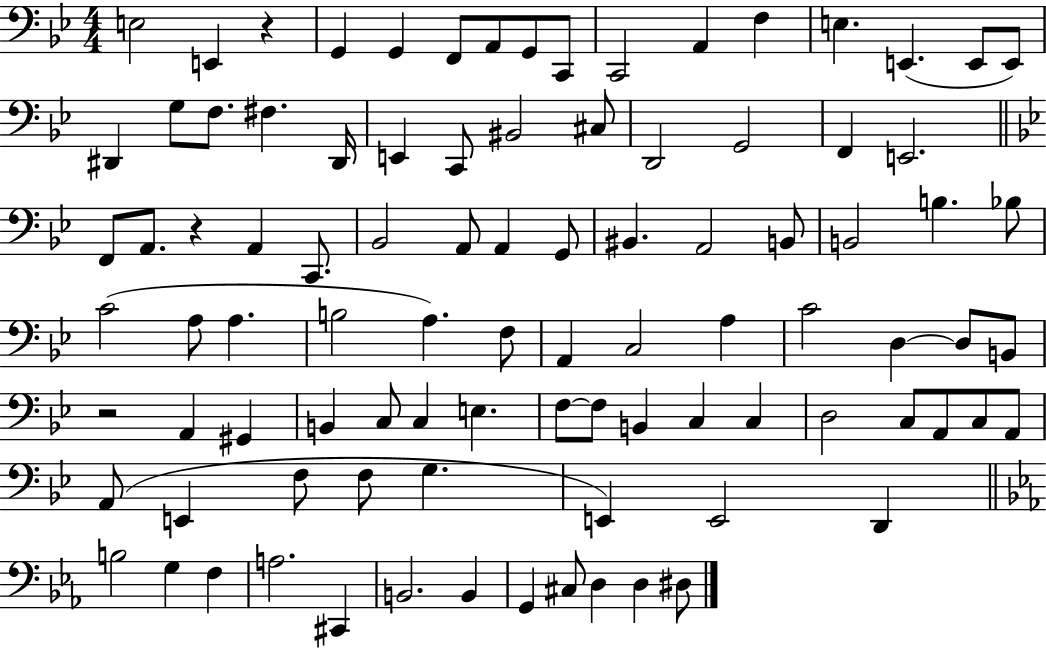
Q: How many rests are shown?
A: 3